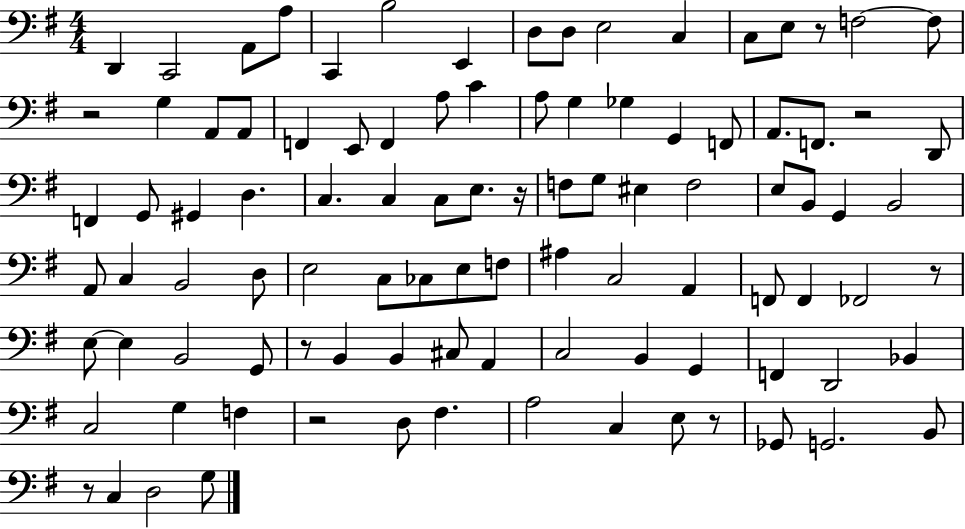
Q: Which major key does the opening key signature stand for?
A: G major